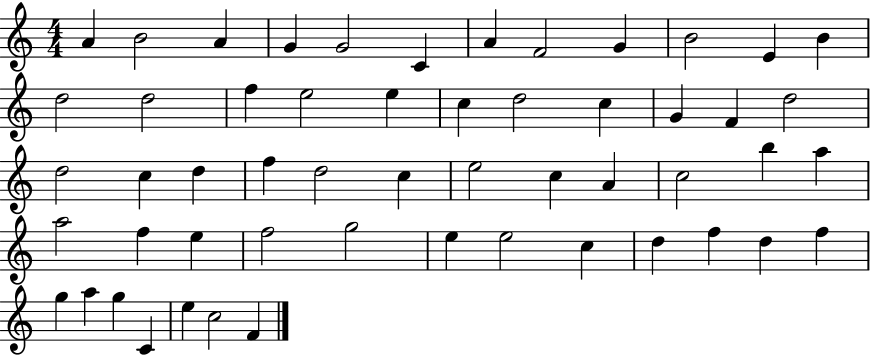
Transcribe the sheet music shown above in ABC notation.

X:1
T:
M:4/4
L:1/8
K:C
A2 B4 A2 | G2 G4 C2 | A2 F4 G2 | B4 E2 B2 |
d4 d4 | f2 e4 e2 | c2 d4 c2 | G2 F2 d4 |
d4 c2 d2 | f2 d4 c2 | e4 c2 A2 | c4 b2 a2 |
a4 f2 e2 | f4 g4 | e2 e4 c2 | d2 f2 d2 f2 |
g2 a2 g2 C2 | e2 c4 F2 |]